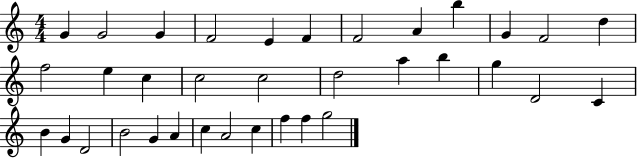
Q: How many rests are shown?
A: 0